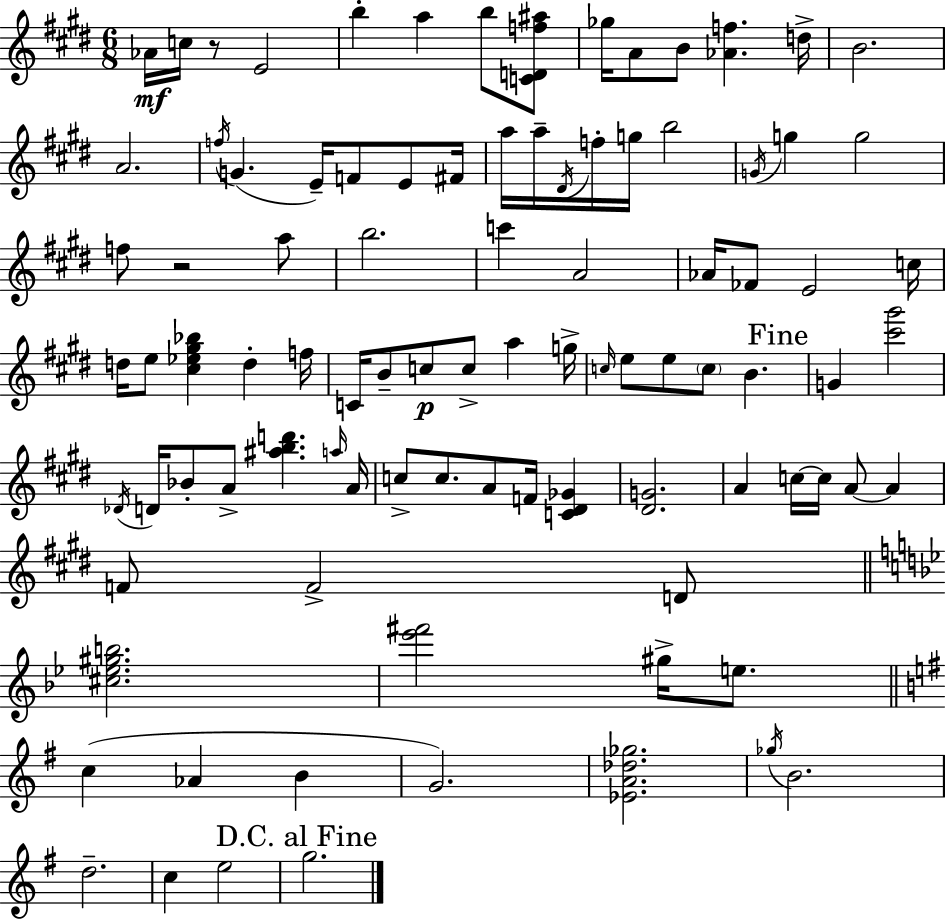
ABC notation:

X:1
T:
M:6/8
L:1/8
K:E
!mf!_A/2 =c/2 z E4 | .b2 a2 b [=C=D=f^a] | _g/2 A B [_A=f]3 !accent!=d/2 | B6 |
A6 | {/=f/2} (=G3 !tenuto!E/2) =F E ^F/2 | a/2 !tenuto!a/2 {/D/2} .=f/2 =g/2 b4 | {/=G/2} =g2 =g4 |
=f z4 a | b6 | =c'2 A4 | _A/2 _F E4 =c/2 |
=d/2 e [c_eg_b]2 .=d2 =f/2 | =C/2 !tenuto!B !p!=c !accent!=c a2 !accent!=g/2 | {=c/2} e e =c B3 "^Fine"| =G2 [c'^g']4 |
{/_D/2} =D/2 ._B !accent!A [^a=b=d']3 {=a/2} =A/2 | !accent!=c =c3/2 A =F/2 [=CD_G]2 | [D=G]6 | A2 =c/2- =c/2 A- A2 |
=F !accent!=F4 =D ||
K:Gm
[^ce^g=b]6 | [e'^f']4 !accent!^g/2 =e3/2 ||
K:G
(c2 _A2 B2 | G6) | [_EA_d_g]6 | {/_g/2} B6 |
!tenuto!d6 | c2 e4 | g6 "^D.C. al Fine"|]